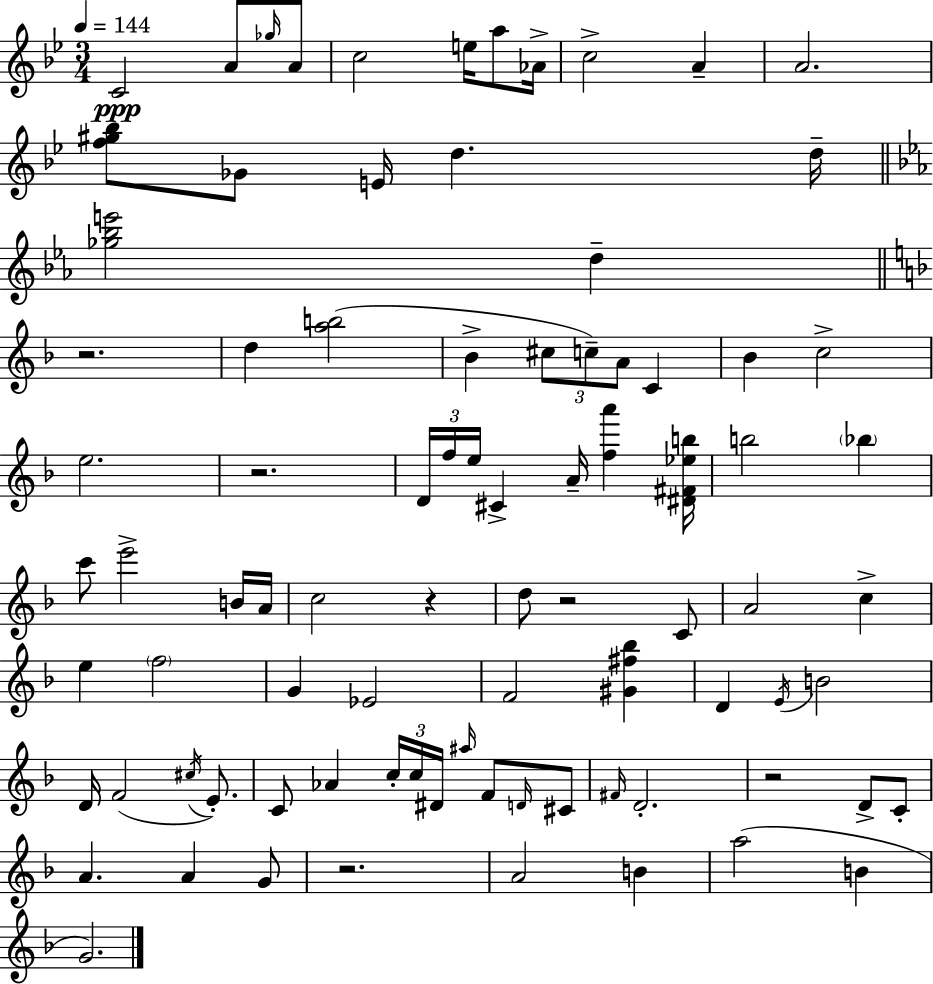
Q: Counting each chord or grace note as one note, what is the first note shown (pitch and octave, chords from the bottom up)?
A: C4